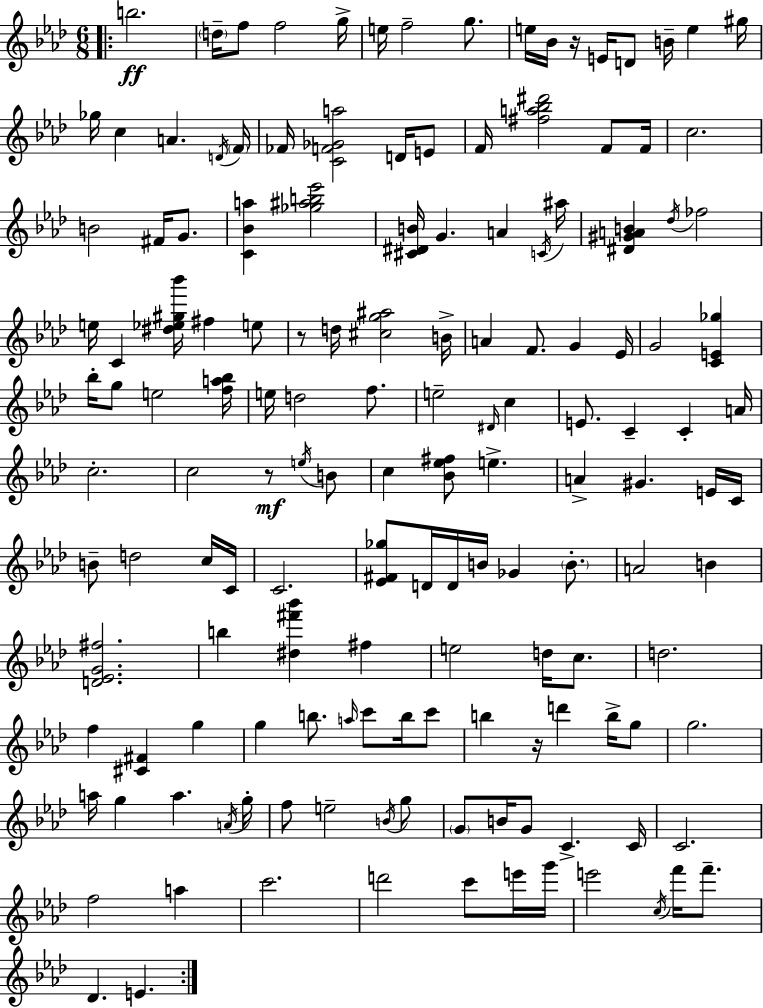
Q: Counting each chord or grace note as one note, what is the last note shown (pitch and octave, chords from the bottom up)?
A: E4